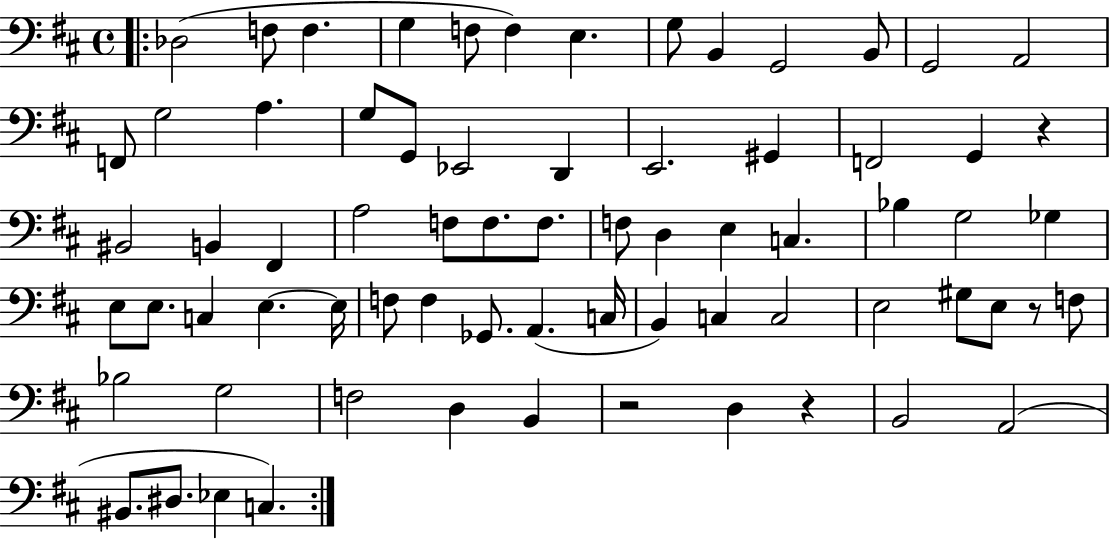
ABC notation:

X:1
T:
M:C
L:1/8
K:D clef=bass
|: (_D,4 =F, =F,3 | G,2 =F, =F,2) E,3 | G, B,,2 G,,4 B,, | G,,4 A,,4 |
=F,, G,4 A,3 | G, G,, _E,,4 D,,2 | E,,6 ^G,,2 | =F,,4 G,,2 z2 |
^B,,4 =B,,2 F,,2 | A,4 =F, =F,3/2 =F,3/2 | =F, D,2 E,2 =C,3 | _B,2 G,4 _G,2 |
E, E,3/2 =C,2 E,3- E,/2 | =F, =F,2 _G,,3/2 (A,,3 =C,/2 | B,,2) =C,2 =C,4 | E,4 ^G, E, z =F, |
_B,4 G,4 | =F,4 D,2 B,,2 | z4 D,2 z2 | B,,4 (A,,4 |
^B,,3/2 ^D,3/2 _E,2 =C,3) :|